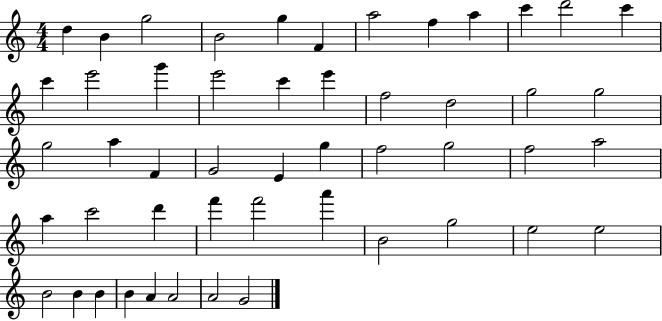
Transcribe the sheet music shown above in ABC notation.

X:1
T:
M:4/4
L:1/8
K:C
d2 B2 g4 | B4 g2 F2 | a4 f2 a2 | c'2 d'4 c'2 |
c'2 e'4 g'2 | e'4 c'2 e'2 | f4 d4 | g4 g4 |
g4 a2 F2 | G4 E2 g2 | f4 g4 | f4 a4 |
a2 c'4 d'2 | f'2 f'4 a'2 | B4 g4 | e4 e4 |
B4 B2 B2 | B2 A2 A4 | A4 G4 |]